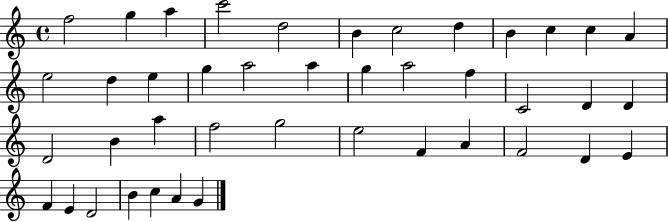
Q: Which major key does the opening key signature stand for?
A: C major